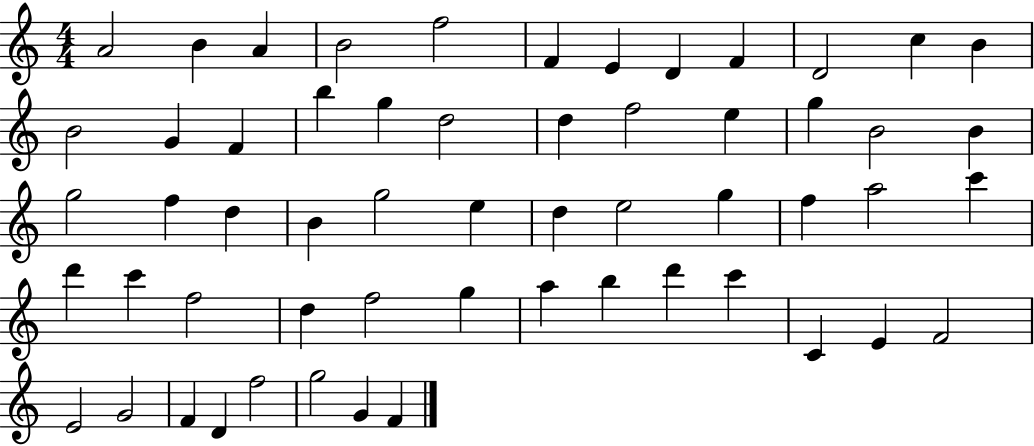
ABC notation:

X:1
T:
M:4/4
L:1/8
K:C
A4 B2 A2 | B4 f4 | F2 E2 D2 F2 | D4 c2 B2 |
B4 G2 F2 | b2 g2 d4 | d2 f4 e2 | g2 B4 B2 |
g4 f2 d2 | B2 g4 e2 | d2 e4 g2 | f2 a4 c'2 |
d'2 c'2 f4 | d2 f4 g2 | a2 b2 d'2 c'2 | C2 E2 F4 |
E4 G4 | F2 D2 f4 | g4 G2 F2 |]